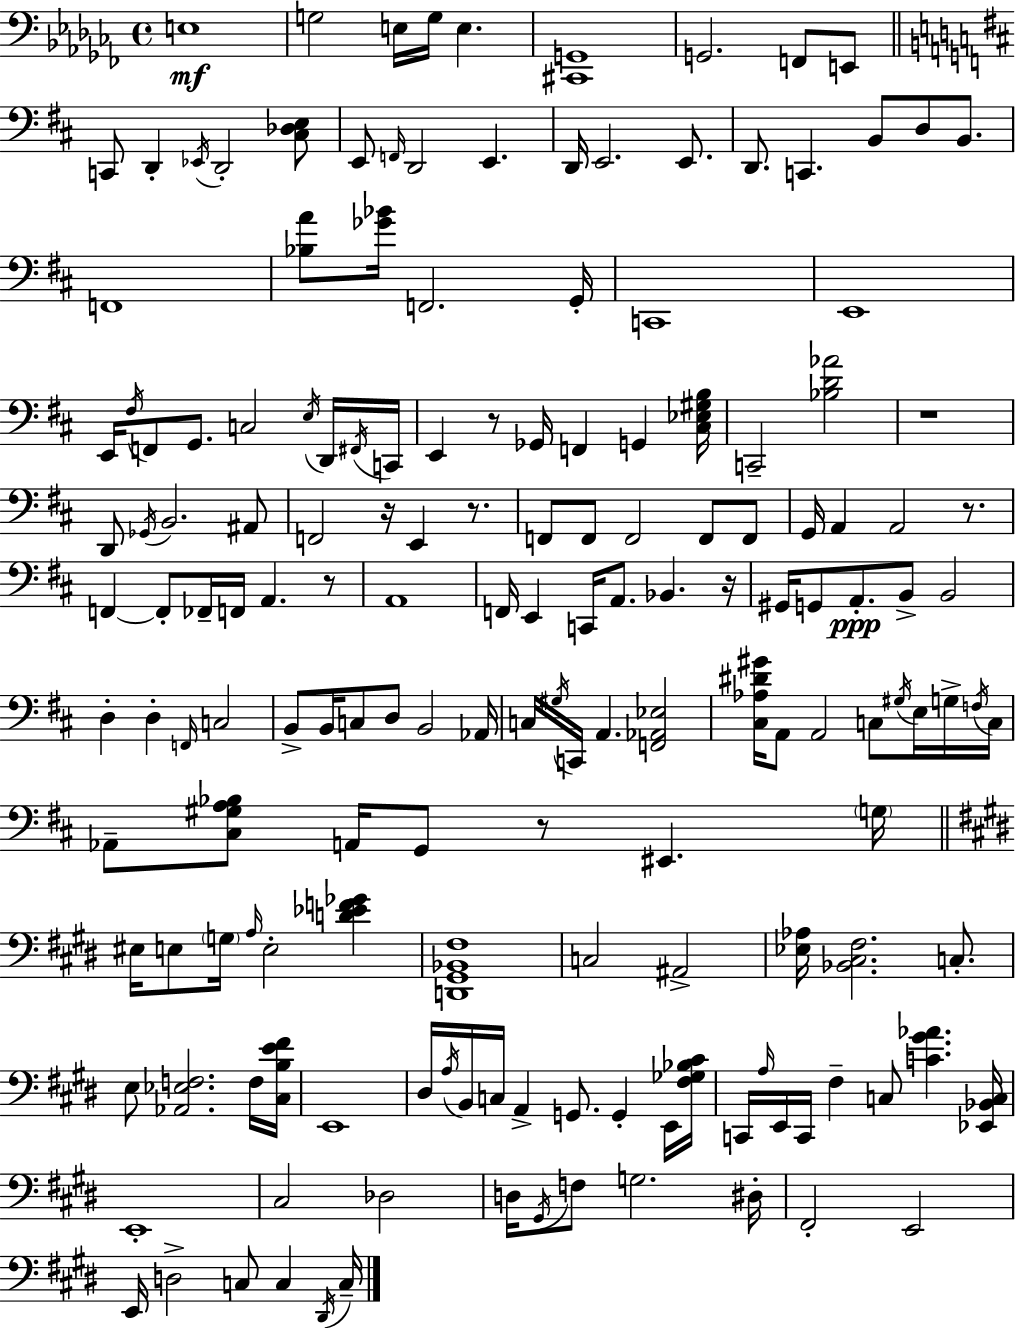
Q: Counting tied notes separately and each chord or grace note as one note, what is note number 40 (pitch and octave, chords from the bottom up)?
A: D2